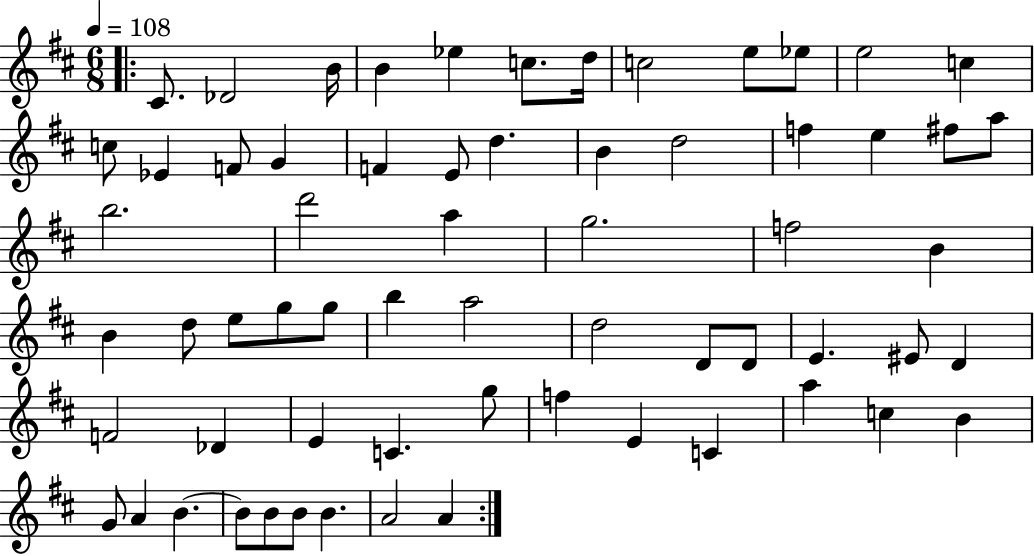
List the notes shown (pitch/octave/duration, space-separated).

C#4/e. Db4/h B4/s B4/q Eb5/q C5/e. D5/s C5/h E5/e Eb5/e E5/h C5/q C5/e Eb4/q F4/e G4/q F4/q E4/e D5/q. B4/q D5/h F5/q E5/q F#5/e A5/e B5/h. D6/h A5/q G5/h. F5/h B4/q B4/q D5/e E5/e G5/e G5/e B5/q A5/h D5/h D4/e D4/e E4/q. E#4/e D4/q F4/h Db4/q E4/q C4/q. G5/e F5/q E4/q C4/q A5/q C5/q B4/q G4/e A4/q B4/q. B4/e B4/e B4/e B4/q. A4/h A4/q